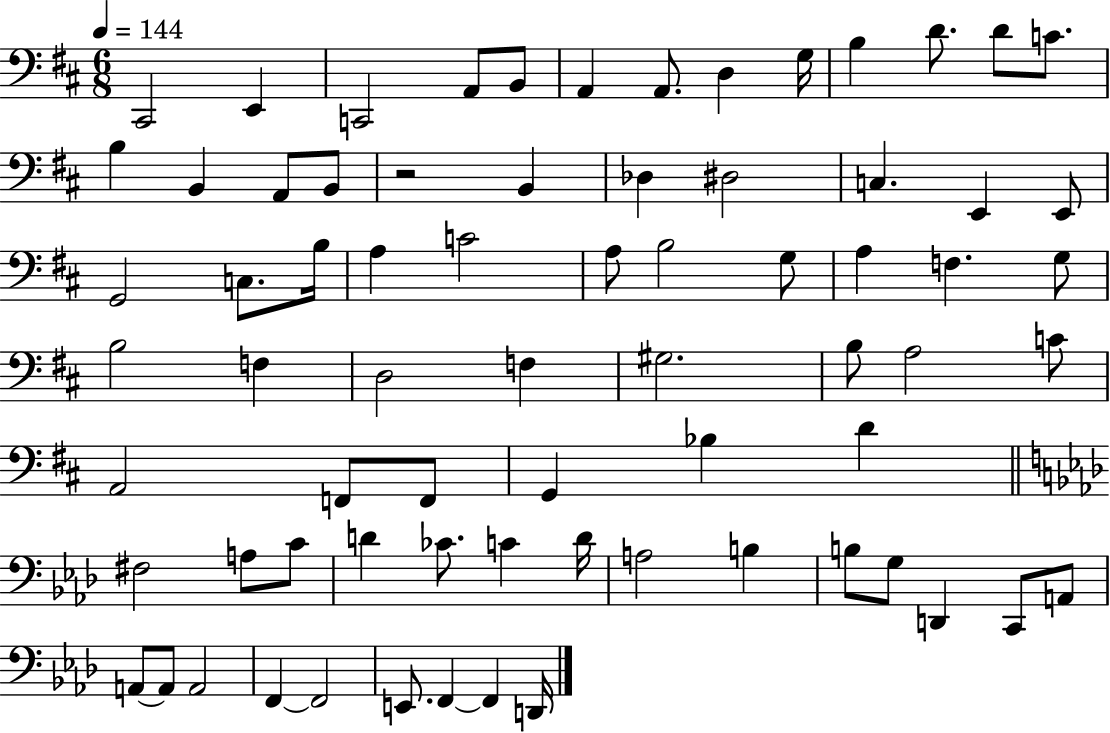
X:1
T:
M:6/8
L:1/8
Q:1/4=144
K:D clef=bass
C,,4 E,,2 | =C,,4 A,, B,, | A,,2 A,,3/2 D,2 G,/2 | B,2 D3/2 D =C3/2 |
B,2 B,,2 A,, B,, | z4 B,,2 | _D,2 ^D,4 | =C,3 E,,2 E,, |
G,,4 =C,3/2 B,/2 | A,2 =C4 | A, B,4 G, | A,2 =F,3 G, |
B,4 =F,2 | D,4 =F,2 | ^G,6 | B, A,4 =C |
A,,4 =F,, =F,, | G,,2 _B,2 D2 ||
K:Fm clef=bass
^F,4 =A, C | =D2 _C3/2 =C2 =D/2 | =A,4 =B,2 | =B, G, =D,,2 C,, =A,, |
=A,,- =A,, =A,,4 | F,,2- F,,4 | =E,,3/2 F,,2- F,,2 =D,,/2 |]